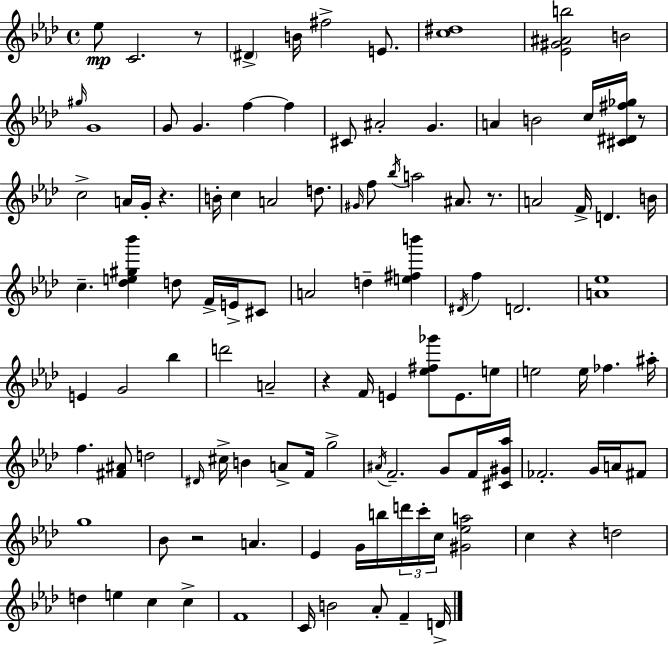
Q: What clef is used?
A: treble